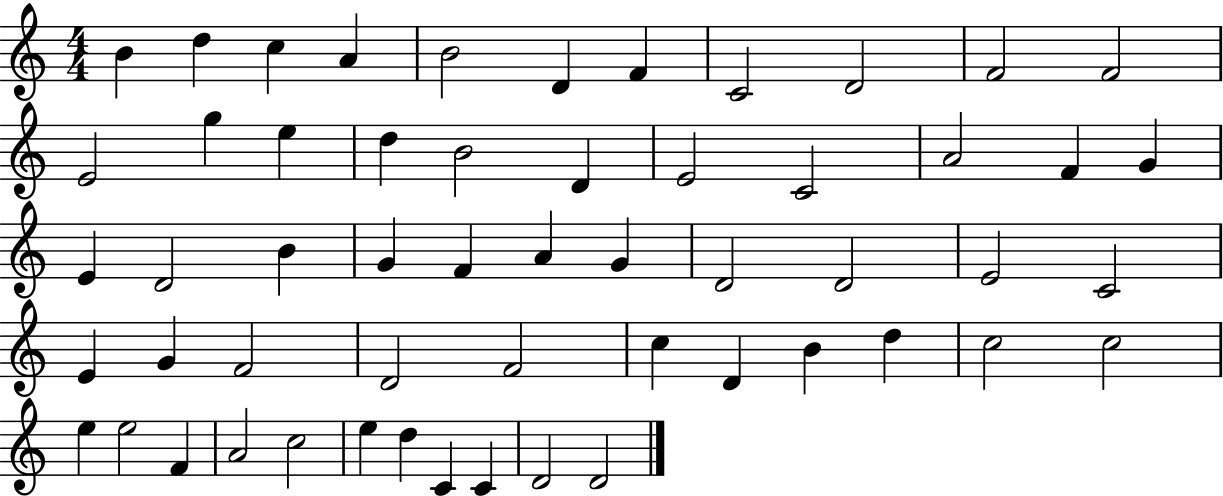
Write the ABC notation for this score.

X:1
T:
M:4/4
L:1/8
K:C
B2 d2 c2 A2 | B4 D2 F2 | C4 D4 | F4 F4 |
E4 g2 e2 | d2 B4 D2 | E4 C4 | A4 F2 G2 |
E2 D4 B2 | G2 F2 A2 G2 | D4 D4 | E4 C4 |
E2 G2 F4 | D4 F4 | c2 D2 B2 d2 | c4 c4 |
e2 e4 F2 | A4 c4 | e2 d2 C2 C2 | D4 D4 |]